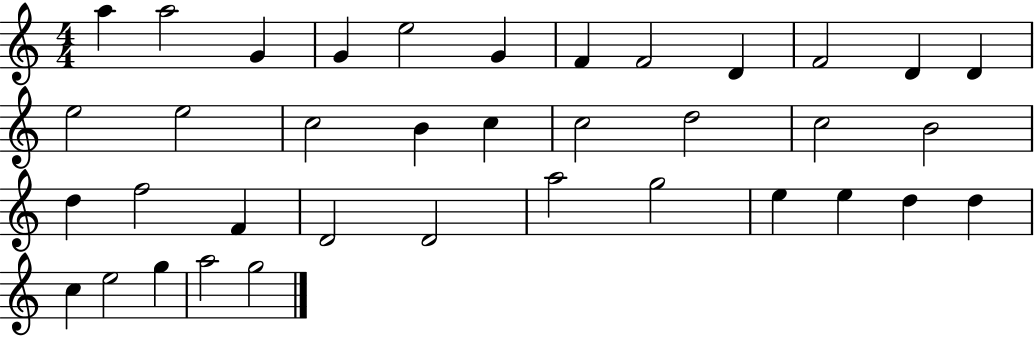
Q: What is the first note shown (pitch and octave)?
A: A5